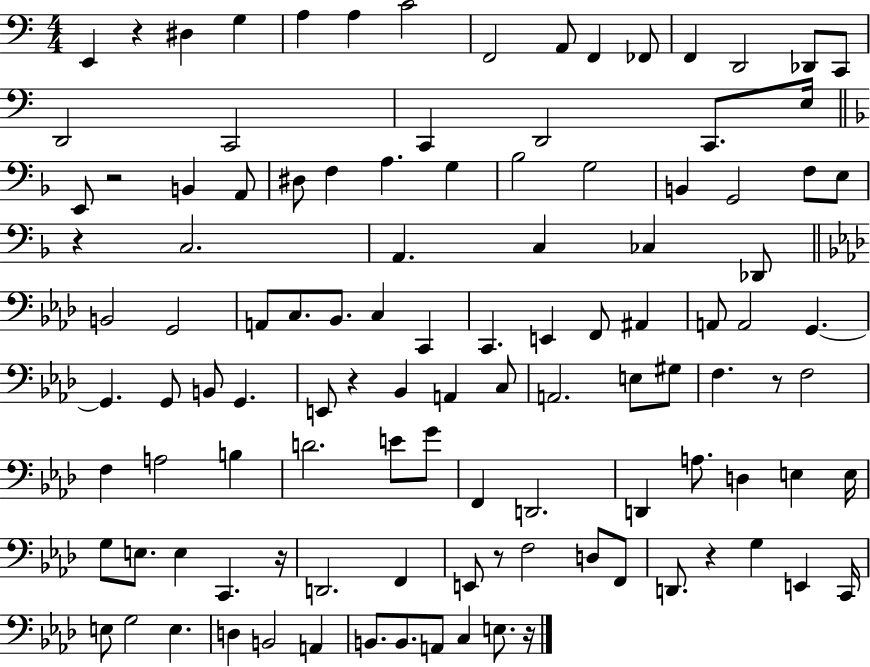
{
  \clef bass
  \numericTimeSignature
  \time 4/4
  \key c \major
  e,4 r4 dis4 g4 | a4 a4 c'2 | f,2 a,8 f,4 fes,8 | f,4 d,2 des,8 c,8 | \break d,2 c,2 | c,4 d,2 c,8. e16 | \bar "||" \break \key f \major e,8 r2 b,4 a,8 | dis8 f4 a4. g4 | bes2 g2 | b,4 g,2 f8 e8 | \break r4 c2. | a,4. c4 ces4 des,8 | \bar "||" \break \key aes \major b,2 g,2 | a,8 c8. bes,8. c4 c,4 | c,4. e,4 f,8 ais,4 | a,8 a,2 g,4.~ | \break g,4. g,8 b,8 g,4. | e,8 r4 bes,4 a,4 c8 | a,2. e8 gis8 | f4. r8 f2 | \break f4 a2 b4 | d'2. e'8 g'8 | f,4 d,2. | d,4 a8. d4 e4 e16 | \break g8 e8. e4 c,4. r16 | d,2. f,4 | e,8 r8 f2 d8 f,8 | d,8. r4 g4 e,4 c,16 | \break e8 g2 e4. | d4 b,2 a,4 | b,8. b,8. a,8 c4 e8. r16 | \bar "|."
}